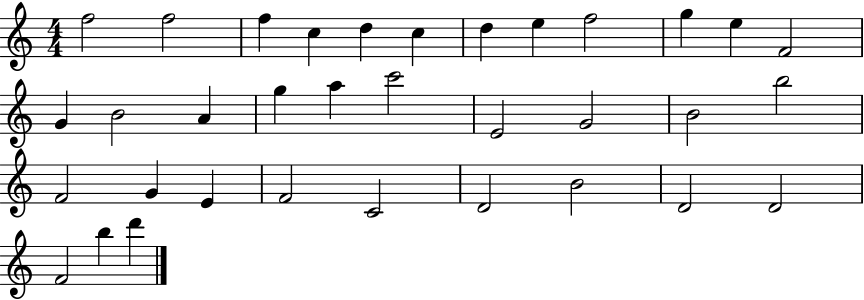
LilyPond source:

{
  \clef treble
  \numericTimeSignature
  \time 4/4
  \key c \major
  f''2 f''2 | f''4 c''4 d''4 c''4 | d''4 e''4 f''2 | g''4 e''4 f'2 | \break g'4 b'2 a'4 | g''4 a''4 c'''2 | e'2 g'2 | b'2 b''2 | \break f'2 g'4 e'4 | f'2 c'2 | d'2 b'2 | d'2 d'2 | \break f'2 b''4 d'''4 | \bar "|."
}